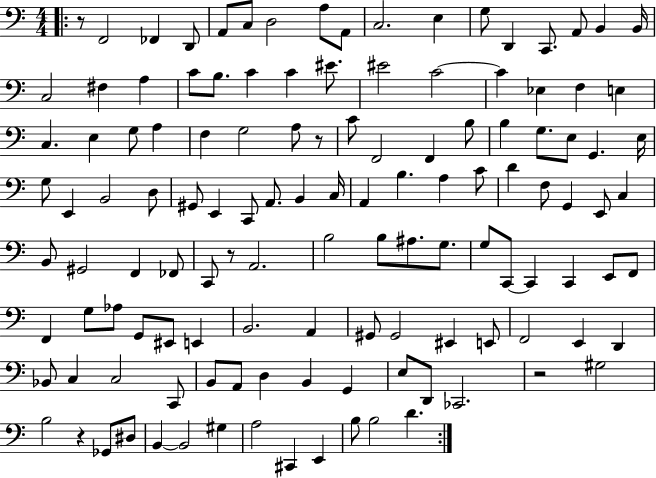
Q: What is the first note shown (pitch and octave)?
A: F2